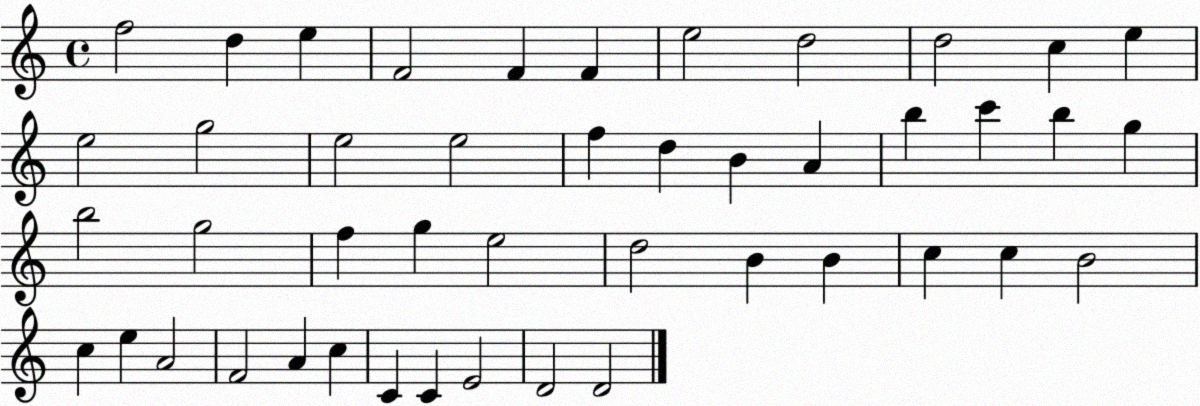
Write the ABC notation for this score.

X:1
T:
M:C
L:1/8
K:C
f4 d2 e2 | F4 F2 F2 | e4 d4 | d4 c2 e2 |
e4 g4 | e4 e4 | f2 d2 B2 A2 | b2 c'2 b2 g2 |
b4 g4 | f2 g2 e4 | d4 B2 B2 | c2 c2 B4 |
c2 e2 A4 | F4 A2 c2 | C2 C2 E4 | D4 D4 |]